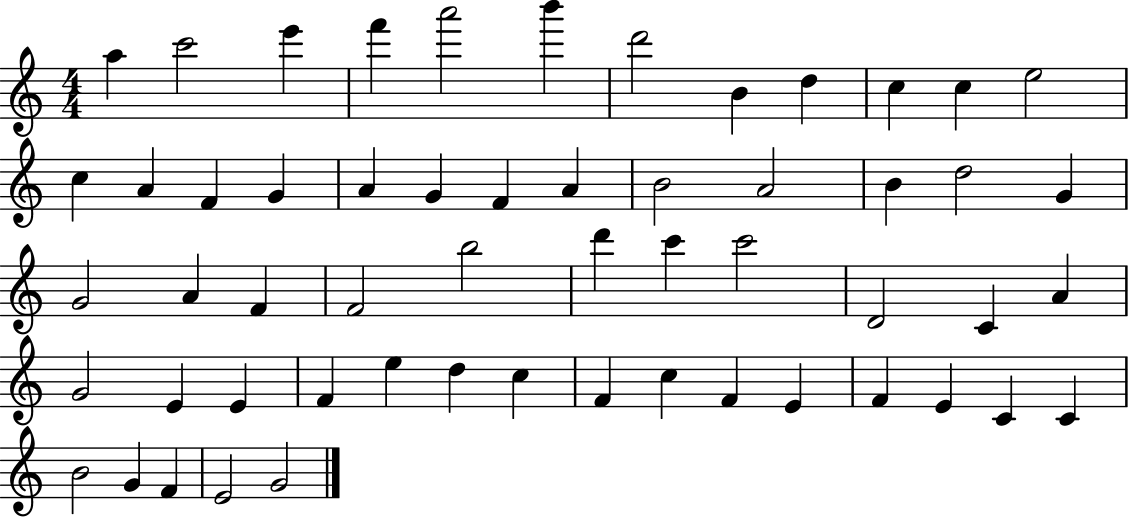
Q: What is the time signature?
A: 4/4